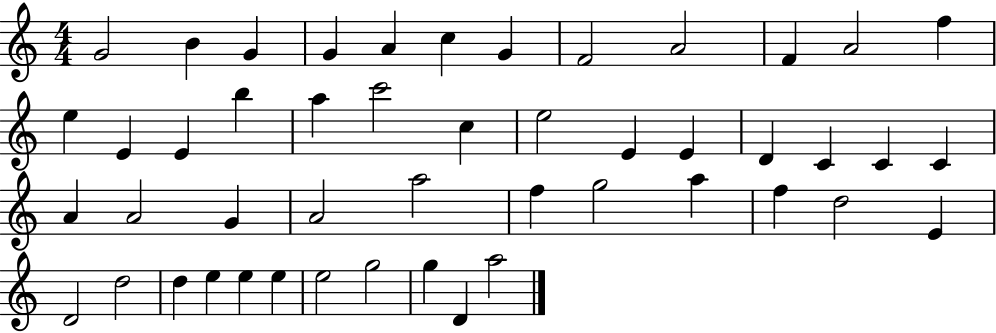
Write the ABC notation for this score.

X:1
T:
M:4/4
L:1/8
K:C
G4 B2 G2 | G2 A2 c2 G2 | F4 A4 | F2 A4 f2 |
e2 E2 E2 b2 | a2 c'4 c2 | e4 E2 E2 | D2 C2 C2 C2 |
A2 A4 G2 | A4 a4 | f2 g4 a2 | f2 d4 E2 |
D4 d4 | d2 e2 e2 e2 | e4 g4 | g2 D2 a4 |]